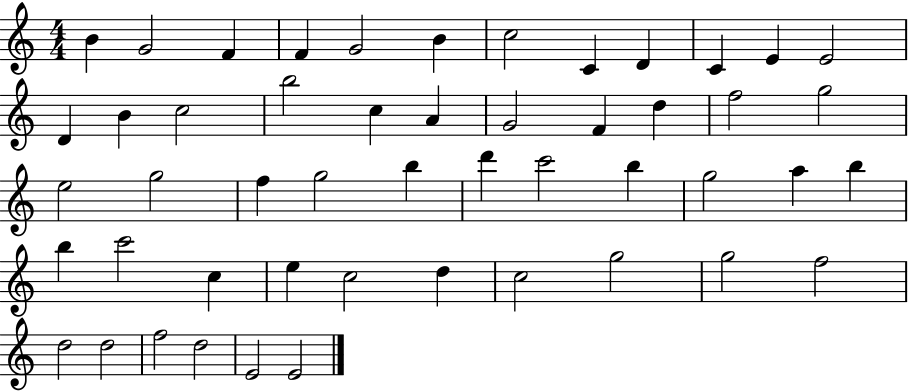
X:1
T:
M:4/4
L:1/8
K:C
B2 G4 F2 | F2 G4 B2 | c4 C2 D2 | C2 E2 E4 |
D2 B2 c4 | b4 c2 A2 | G4 F2 d2 | f4 g4 |
e4 g4 | f2 g4 b2 | d'2 c'4 b2 | g4 a2 b2 |
b2 c'4 c2 | e2 c4 d2 | c4 g4 | g4 f4 |
d4 d4 | f4 d4 | E4 E4 |]